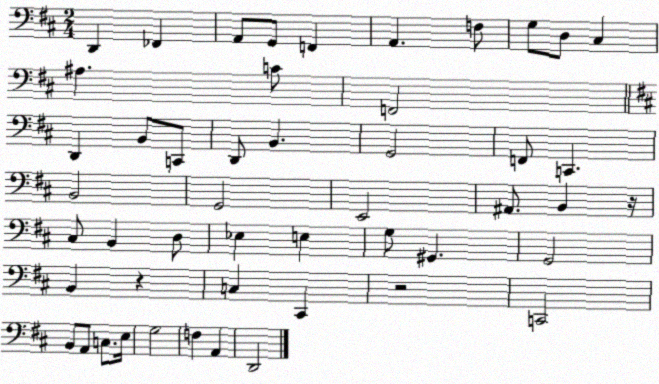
X:1
T:
M:2/4
L:1/8
K:D clef=bass
D,,2 _F,,2 | A,, G,, =F,,2 | A,,3 =F, | G, D, C,2 |
^A,3 =C | =F,,4 ||
K:D clef=bass
D,,2 B,, =C,, | D,, B,,3 | G,,4 | =F,, =C,,3 |
B,,4 | G,,4 | E,,4 | ^A,,3/2 B,,2 z/2 |
C, B,,2 D, | _E,2 =E,2 | G, ^G,,3 | G,,4 |
B,,2 z2 | =C,2 ^C,,2 | z4 | =C,,4 |
B,, A,, =C,3/2 E,/2 | G,4 | =F,2 A,,2 | D,,4 |]